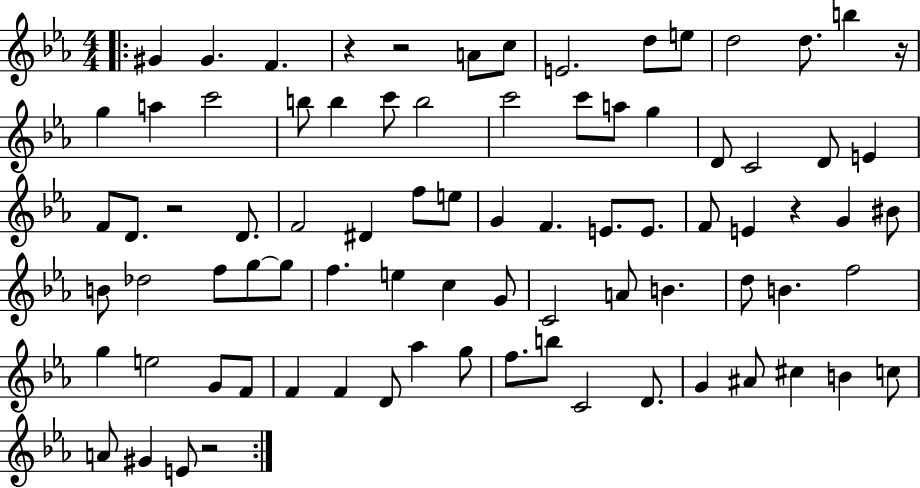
X:1
T:
M:4/4
L:1/8
K:Eb
|: ^G2 ^G3 F3 | z2 z4 =A c | =E6 d =e | d4 d3/2 =b2 z/2 |
g2 =a2 c'4 | =b =b2 c' =b4 | c'4 c' =a g2 | D C4 D =E2 |
F D3/2 z4 D3/2 | F4 ^D2 f =e | G2 F3 =E3/2 =E3/2 | F =E2 z2 G2 ^B |
=B _d4 f g- g | f3 =e2 c2 G | C4 =A =B3 | d =B3 f4 |
g2 =e4 G F | F2 F2 D a2 g | f3/2 =b C4 D3/2 | G2 ^A ^c2 =B2 =c |
=A ^G2 =E z4 :|